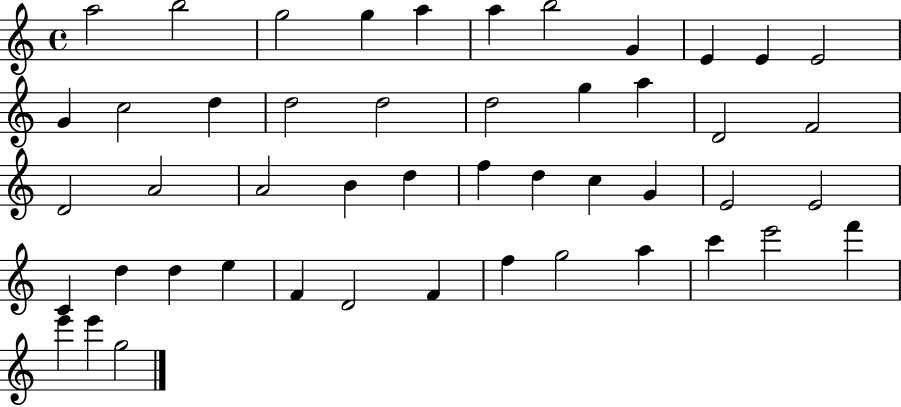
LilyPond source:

{
  \clef treble
  \time 4/4
  \defaultTimeSignature
  \key c \major
  a''2 b''2 | g''2 g''4 a''4 | a''4 b''2 g'4 | e'4 e'4 e'2 | \break g'4 c''2 d''4 | d''2 d''2 | d''2 g''4 a''4 | d'2 f'2 | \break d'2 a'2 | a'2 b'4 d''4 | f''4 d''4 c''4 g'4 | e'2 e'2 | \break c'4 d''4 d''4 e''4 | f'4 d'2 f'4 | f''4 g''2 a''4 | c'''4 e'''2 f'''4 | \break e'''4 e'''4 g''2 | \bar "|."
}